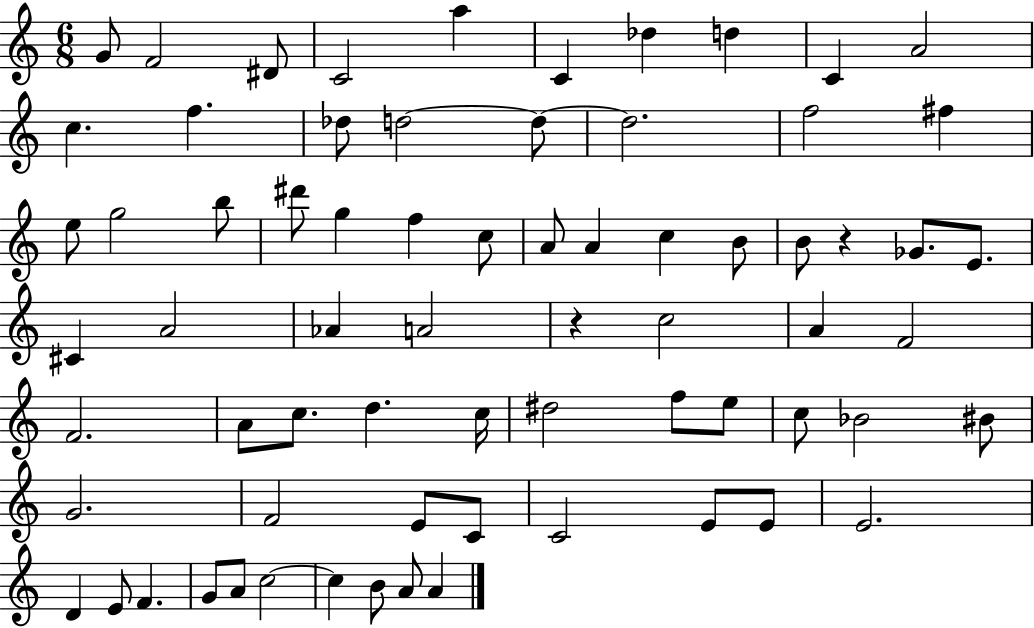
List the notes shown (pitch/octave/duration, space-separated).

G4/e F4/h D#4/e C4/h A5/q C4/q Db5/q D5/q C4/q A4/h C5/q. F5/q. Db5/e D5/h D5/e D5/h. F5/h F#5/q E5/e G5/h B5/e D#6/e G5/q F5/q C5/e A4/e A4/q C5/q B4/e B4/e R/q Gb4/e. E4/e. C#4/q A4/h Ab4/q A4/h R/q C5/h A4/q F4/h F4/h. A4/e C5/e. D5/q. C5/s D#5/h F5/e E5/e C5/e Bb4/h B#4/e G4/h. F4/h E4/e C4/e C4/h E4/e E4/e E4/h. D4/q E4/e F4/q. G4/e A4/e C5/h C5/q B4/e A4/e A4/q